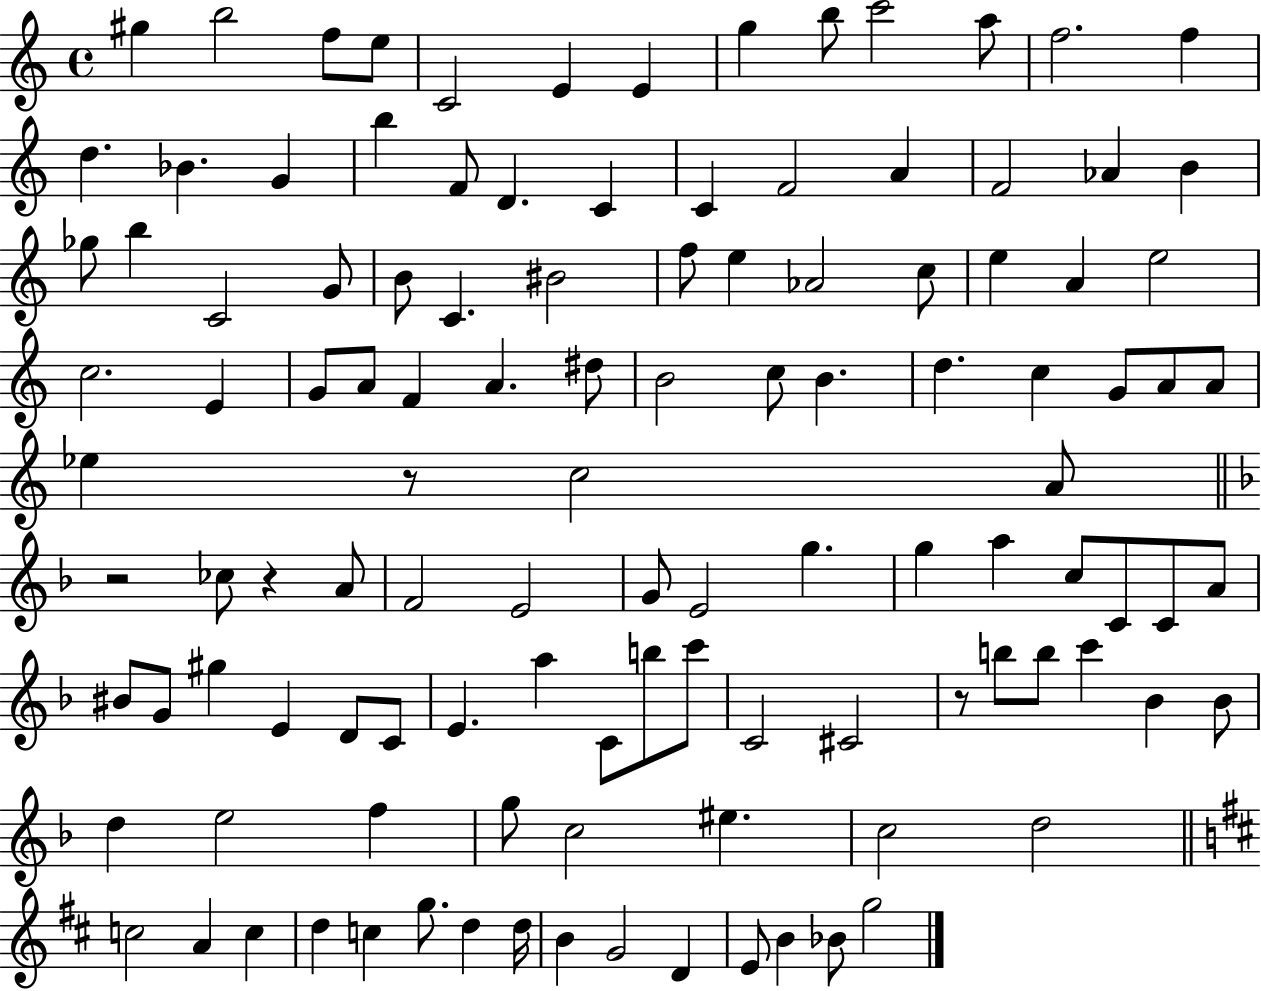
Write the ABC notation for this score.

X:1
T:
M:C
L:1/8
K:C
^g2 b4 f e | C4 E2 E2 | g2 b c'4 a | f6 f2 |
d3 _B3 G2 | b2 F D3 C2 | C2 F4 A2 | F4 _A2 B2 |
_g b2 C4 =G | B C3 ^B4 | f e2 _A4 c | e2 A2 e4 |
c6 E2 | G A F2 A3 ^d | B4 c B3 | d3 c2 G A A |
_e2 z c4 A ||
K:F
z4 _c z2 A | F4 E4 | G E4 g3 | g2 a2 c C C A |
^B G ^g2 E2 D C | E3 a2 C =b c' | C4 ^C4 | z =b =b c'2 _B2 _B |
d2 e4 f2 | g c4 ^e3 | c4 d4 ||
K:D
=c4 A2 =c2 | d2 =c2 g3/2 d2 d/2 | B2 G4 D2 | E B2 _B g4 |]